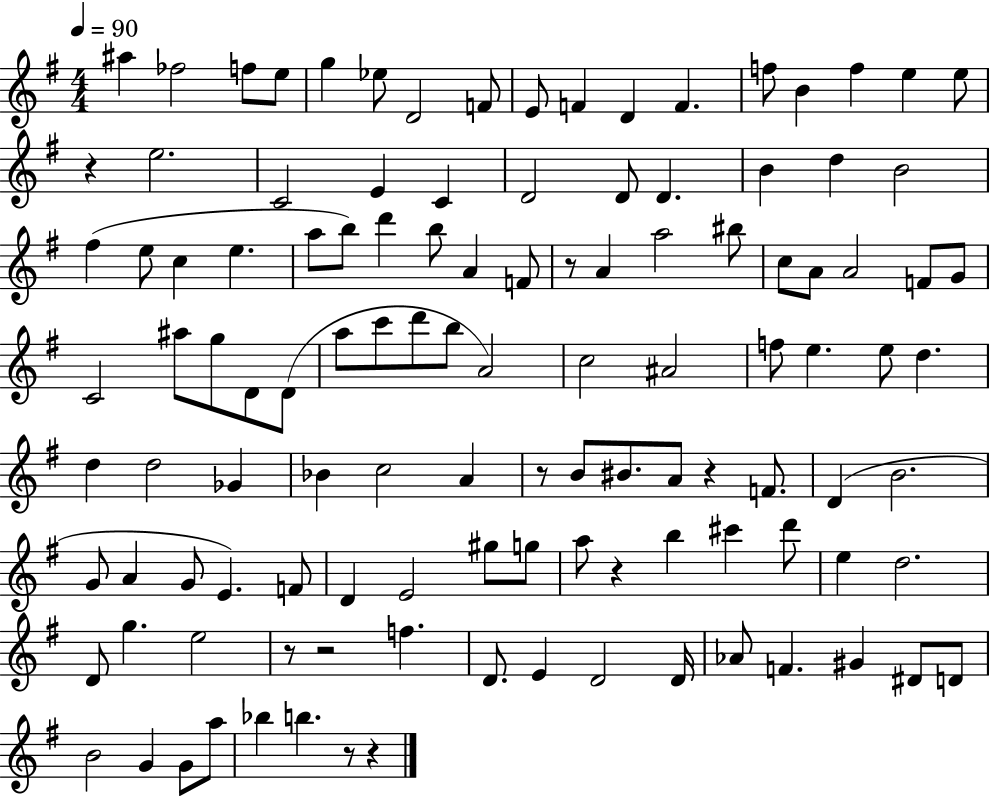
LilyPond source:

{
  \clef treble
  \numericTimeSignature
  \time 4/4
  \key g \major
  \tempo 4 = 90
  ais''4 fes''2 f''8 e''8 | g''4 ees''8 d'2 f'8 | e'8 f'4 d'4 f'4. | f''8 b'4 f''4 e''4 e''8 | \break r4 e''2. | c'2 e'4 c'4 | d'2 d'8 d'4. | b'4 d''4 b'2 | \break fis''4( e''8 c''4 e''4. | a''8 b''8) d'''4 b''8 a'4 f'8 | r8 a'4 a''2 bis''8 | c''8 a'8 a'2 f'8 g'8 | \break c'2 ais''8 g''8 d'8 d'8( | a''8 c'''8 d'''8 b''8 a'2) | c''2 ais'2 | f''8 e''4. e''8 d''4. | \break d''4 d''2 ges'4 | bes'4 c''2 a'4 | r8 b'8 bis'8. a'8 r4 f'8. | d'4( b'2. | \break g'8 a'4 g'8 e'4.) f'8 | d'4 e'2 gis''8 g''8 | a''8 r4 b''4 cis'''4 d'''8 | e''4 d''2. | \break d'8 g''4. e''2 | r8 r2 f''4. | d'8. e'4 d'2 d'16 | aes'8 f'4. gis'4 dis'8 d'8 | \break b'2 g'4 g'8 a''8 | bes''4 b''4. r8 r4 | \bar "|."
}